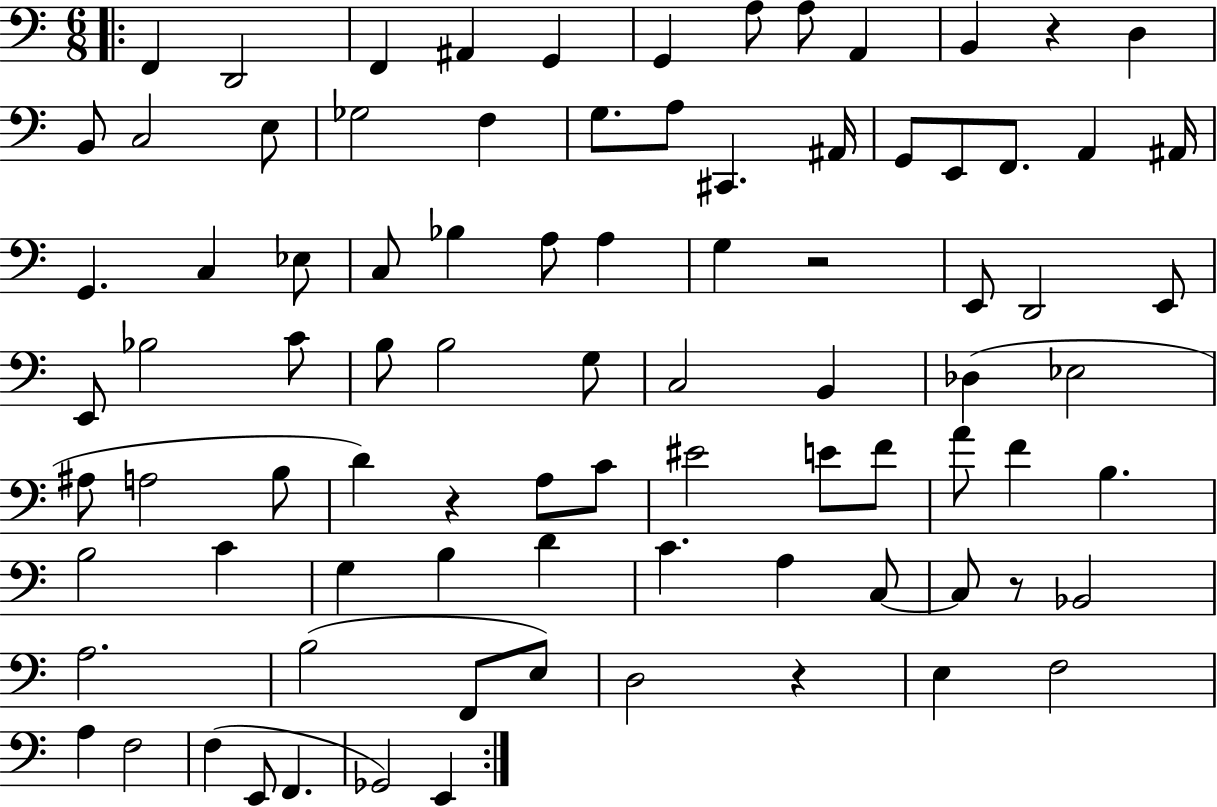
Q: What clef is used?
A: bass